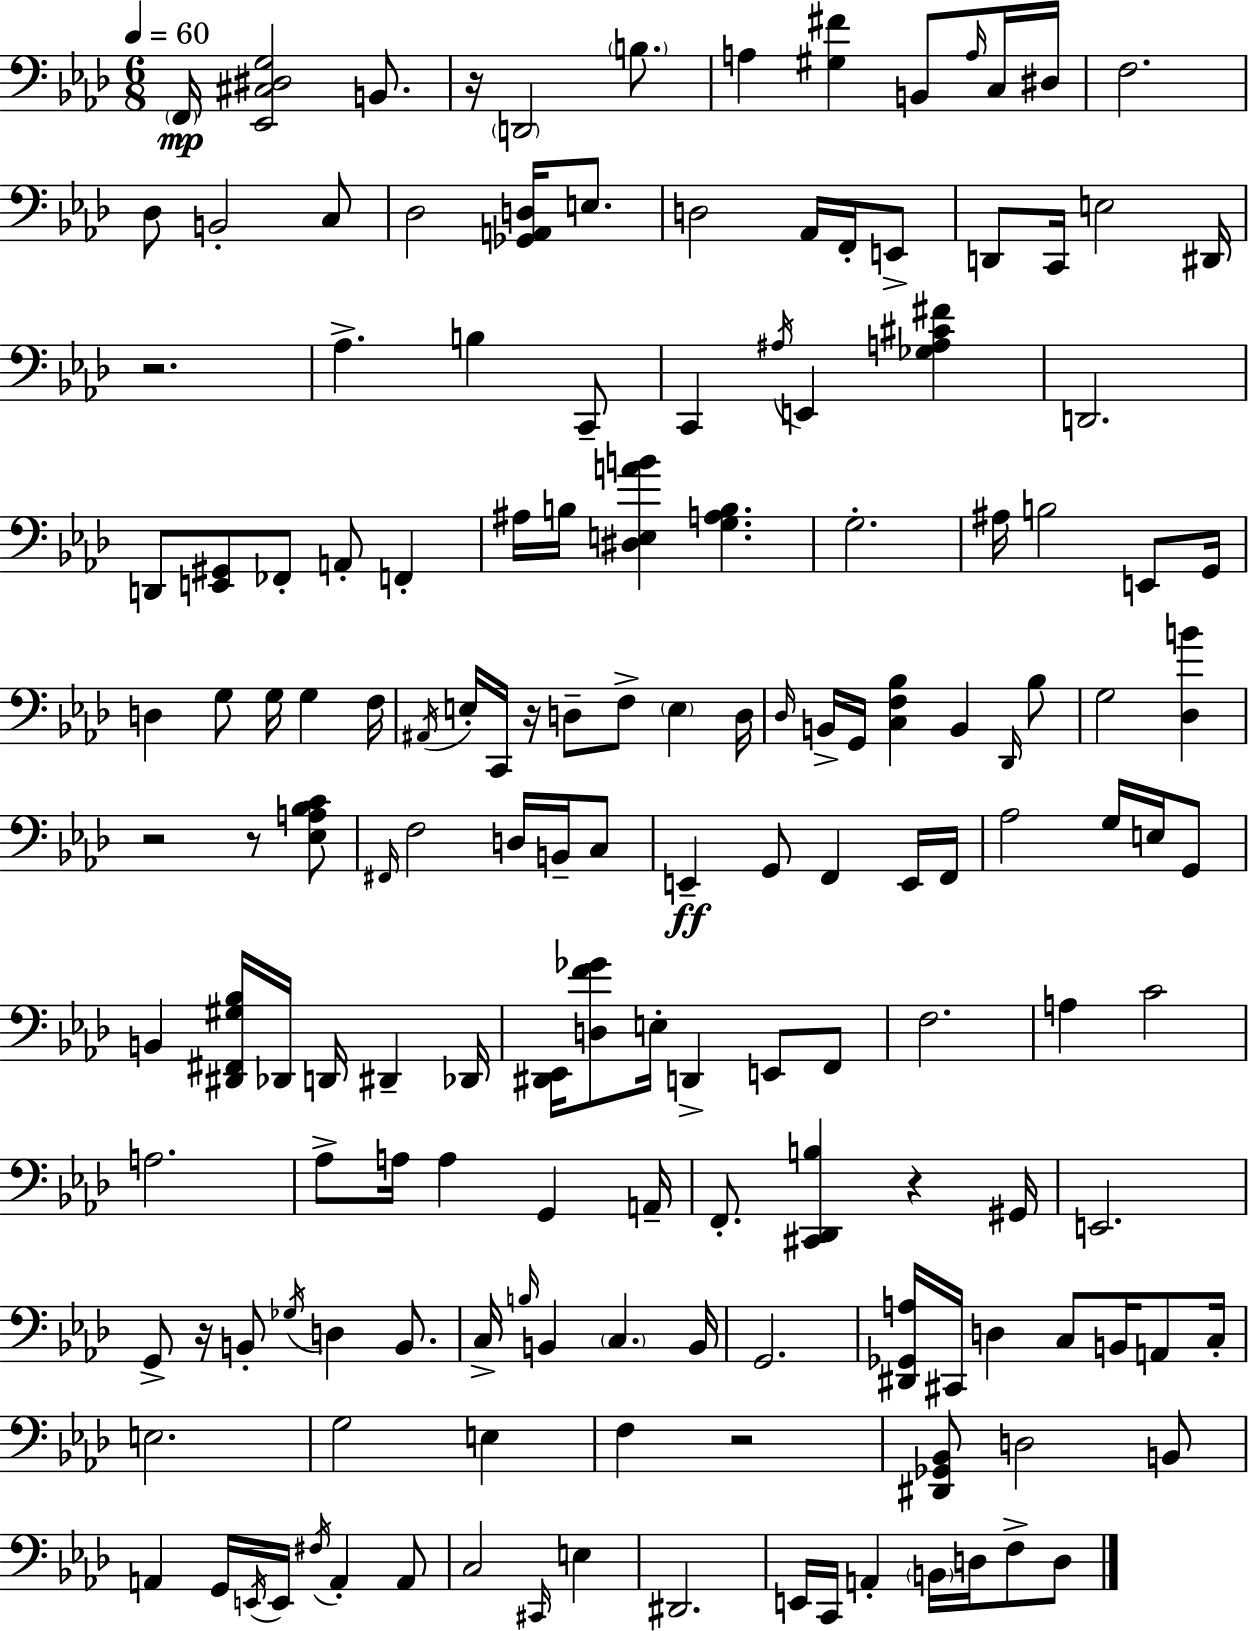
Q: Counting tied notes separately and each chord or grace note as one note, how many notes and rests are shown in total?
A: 160